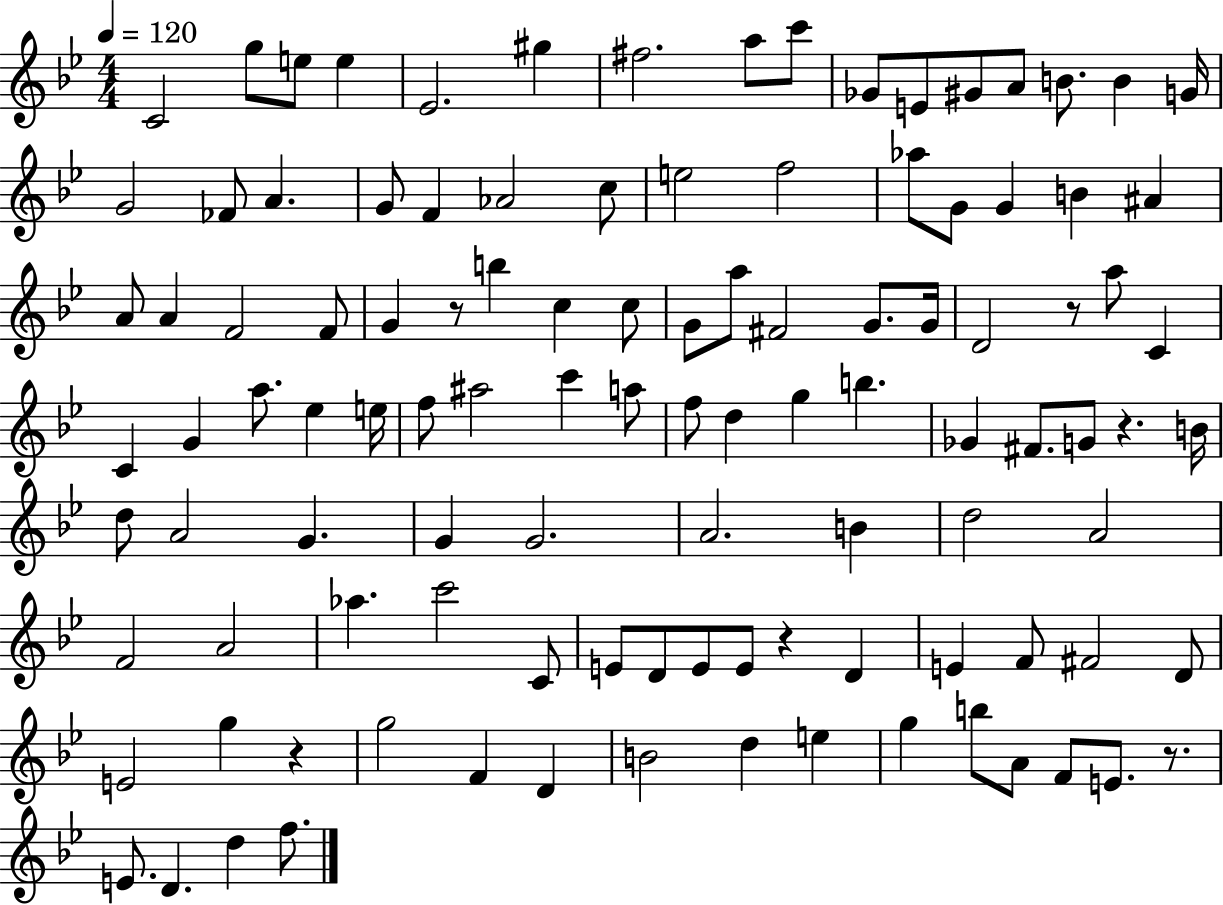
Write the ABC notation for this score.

X:1
T:
M:4/4
L:1/8
Q:1/4=120
K:Bb
C4 g =e =e2 | E6 ^g2 | ^f6 a c' | _G =E ^G A =B3/2 =B2 =G/2 |
G4 _F A3 | G F2 _A4 c | =e4 f4 | _a G G2 =B2 ^A2 |
A A2 F4 F | G2 z =b2 c2 c | G a ^F4 G3/2 G/2 | D4 z a C2 |
C2 G2 a3/2 e2 =e/2 | f ^a4 c'2 =a | f d2 g2 =b3 | _G2 ^F3/2 =G z3 =B/2 |
d A4 G3 | G2 G6 | A6 =B2 | d4 A4 |
F4 A4 | _a3 c'4 C | =E D =E =E z2 D2 | =E2 F ^F4 D |
=E4 g2 z2 | g4 F2 D2 | =B4 d2 =e2 | g2 =b A F =E3/2 z3/2 |
=E3/2 D3 d2 f3/2 |]